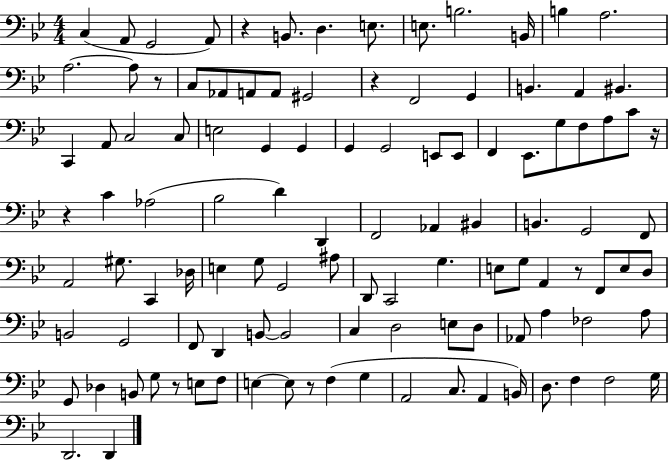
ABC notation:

X:1
T:
M:4/4
L:1/8
K:Bb clef=bass
(C,2 A,, G,,4 A,,) | z2 =B,,3/2 D,3 =E,3/2 | =E,3/2 =B,6 =B,,/2 | =B,2 A,6 |
A,6- A, z | C, _A,, =A,, =A,, ^G,,4 | z2 F,,4 G,,2 | =B,,3 A,,2 ^B,,3 |
C,,2 A,, C,4 C, | =E,4 G,,2 G,,2 | G,,2 G,,4 =E,, =E,, | F,,2 E,,3/2 G, F, A, C z/2 |
z2 C2 (_A,4 | B,4 D2) D,,2 | F,,4 _A,,2 ^B,,2 | =B,,3 G,,4 F,, |
A,,4 ^G,3/2 C,,2 _D,/2 | =E,2 G, G,,4 ^A, | D,, C,,4 G,3 | =E, G, A,,2 z F,, =E, D, |
=B,,4 G,,4 | F,, D,,2 =B,,- =B,,4 | C,2 D,4 =E, D, | _A,, =A,2 _F,4 =A, |
G,, _D,2 =B,, G, z =E, F, | =E,2- =E, z (F,2 G,2 | A,,4 C,3/2 A,,2 =B,,/2) | D,3/2 F,2 F,4 G,/2 |
D,,6 D,,2 |]